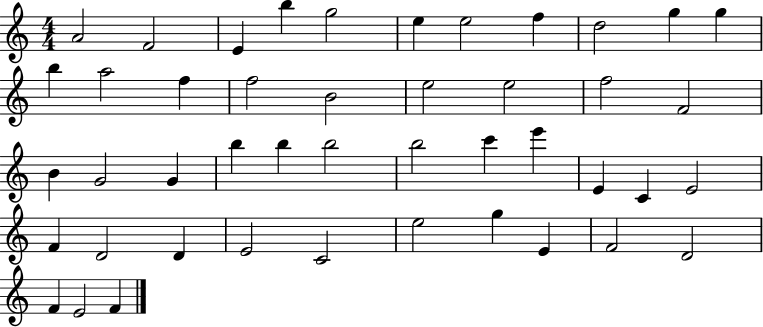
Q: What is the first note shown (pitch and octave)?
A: A4